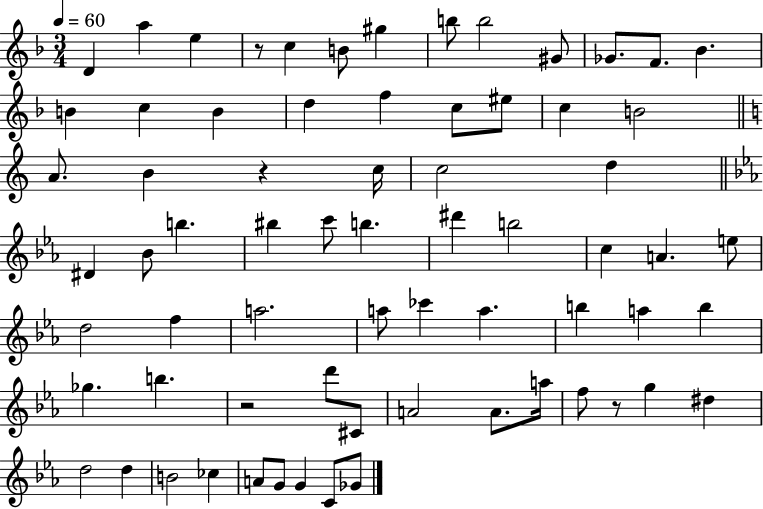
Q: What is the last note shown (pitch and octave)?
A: Gb4